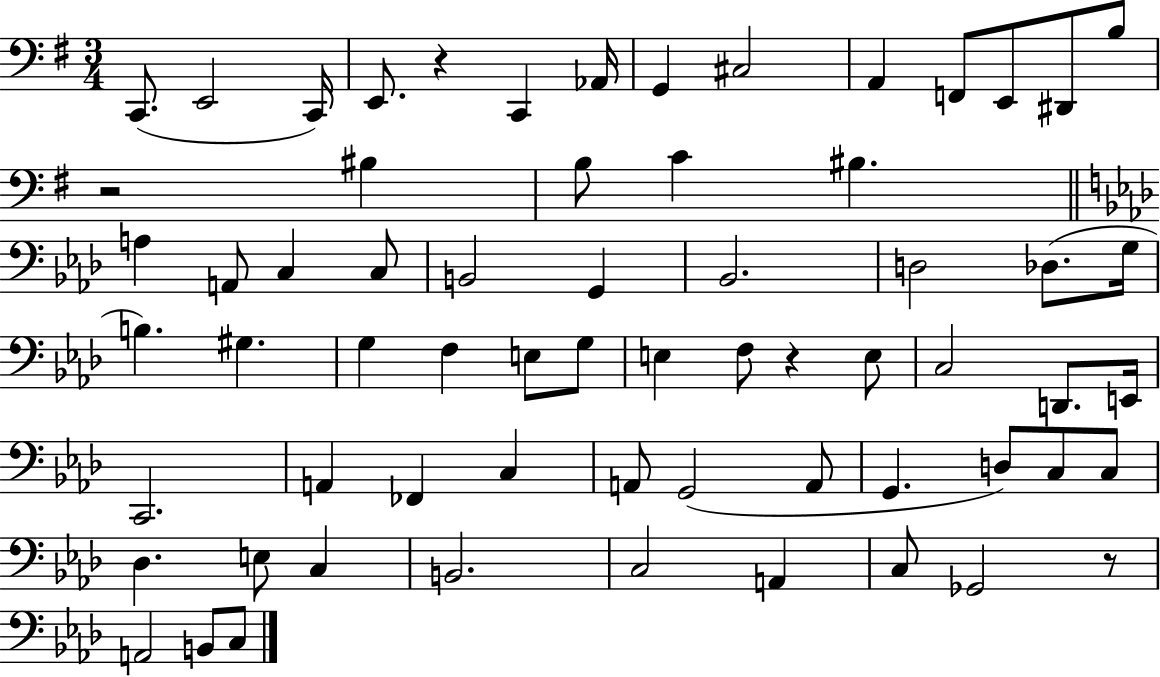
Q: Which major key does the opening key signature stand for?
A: G major